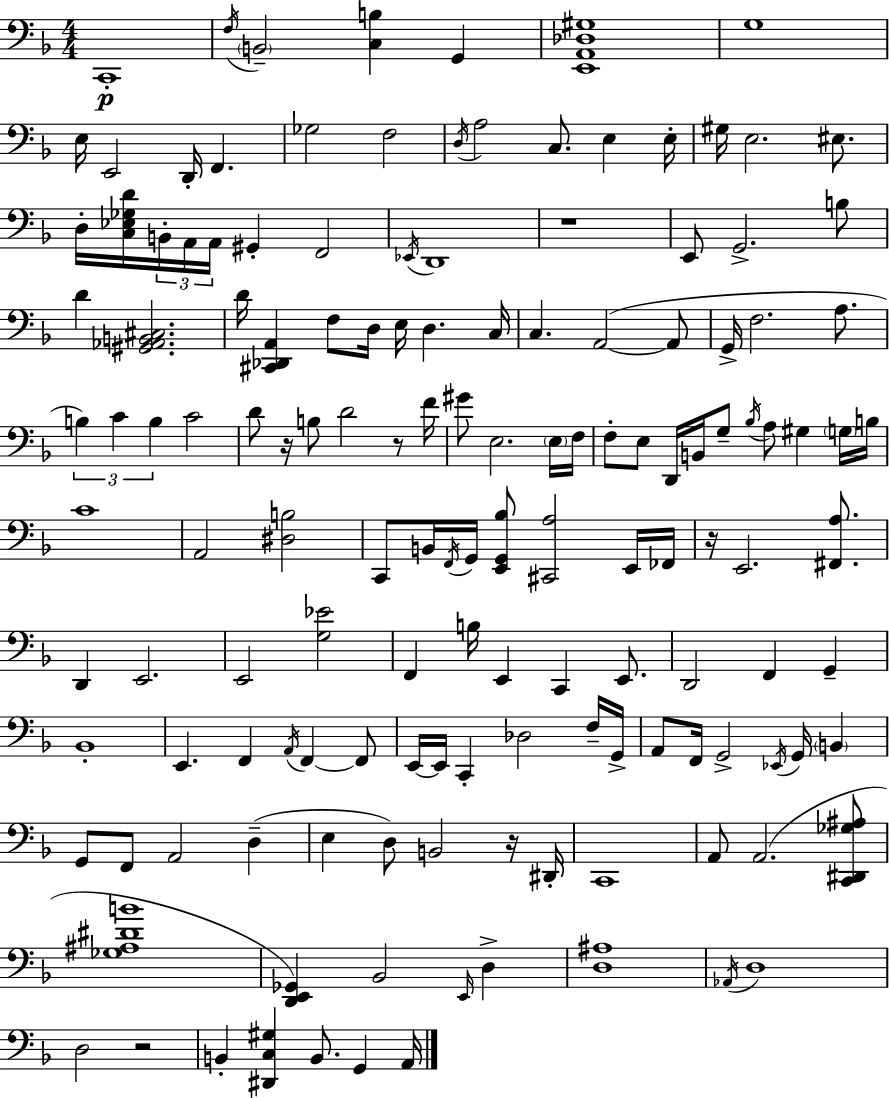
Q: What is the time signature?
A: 4/4